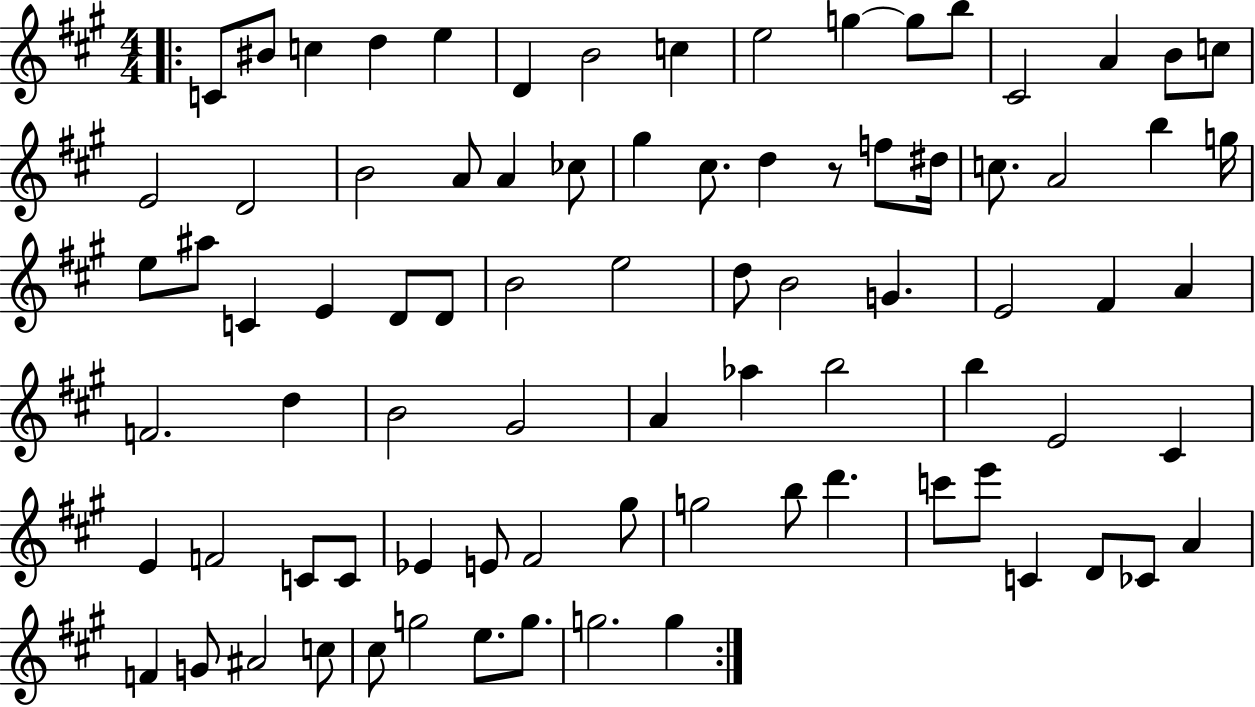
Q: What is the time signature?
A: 4/4